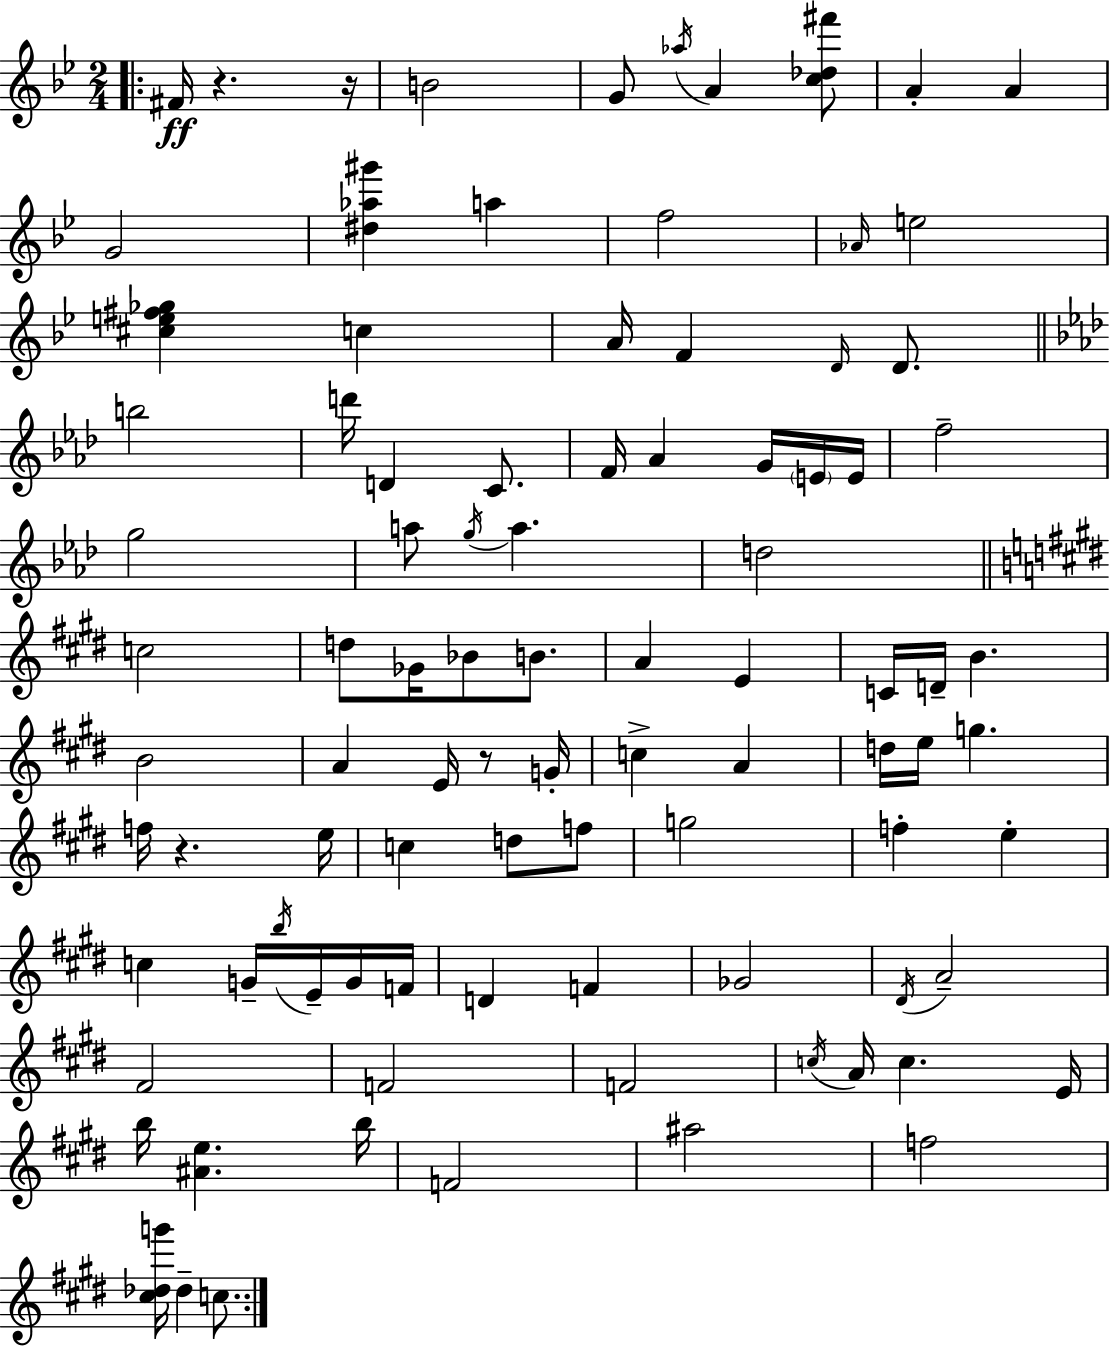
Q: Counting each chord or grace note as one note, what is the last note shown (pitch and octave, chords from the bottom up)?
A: C5